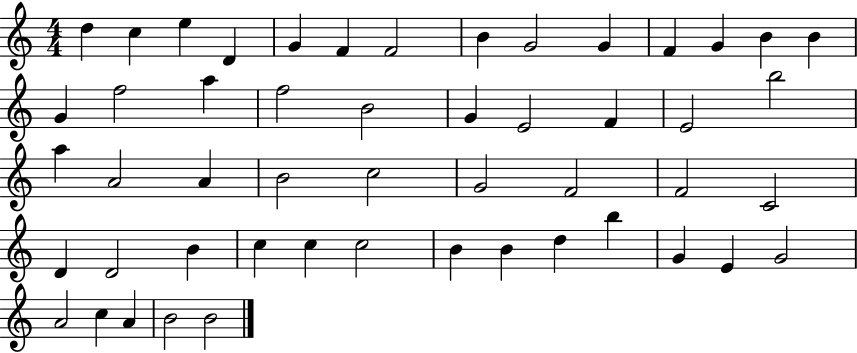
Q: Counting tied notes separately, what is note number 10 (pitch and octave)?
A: G4